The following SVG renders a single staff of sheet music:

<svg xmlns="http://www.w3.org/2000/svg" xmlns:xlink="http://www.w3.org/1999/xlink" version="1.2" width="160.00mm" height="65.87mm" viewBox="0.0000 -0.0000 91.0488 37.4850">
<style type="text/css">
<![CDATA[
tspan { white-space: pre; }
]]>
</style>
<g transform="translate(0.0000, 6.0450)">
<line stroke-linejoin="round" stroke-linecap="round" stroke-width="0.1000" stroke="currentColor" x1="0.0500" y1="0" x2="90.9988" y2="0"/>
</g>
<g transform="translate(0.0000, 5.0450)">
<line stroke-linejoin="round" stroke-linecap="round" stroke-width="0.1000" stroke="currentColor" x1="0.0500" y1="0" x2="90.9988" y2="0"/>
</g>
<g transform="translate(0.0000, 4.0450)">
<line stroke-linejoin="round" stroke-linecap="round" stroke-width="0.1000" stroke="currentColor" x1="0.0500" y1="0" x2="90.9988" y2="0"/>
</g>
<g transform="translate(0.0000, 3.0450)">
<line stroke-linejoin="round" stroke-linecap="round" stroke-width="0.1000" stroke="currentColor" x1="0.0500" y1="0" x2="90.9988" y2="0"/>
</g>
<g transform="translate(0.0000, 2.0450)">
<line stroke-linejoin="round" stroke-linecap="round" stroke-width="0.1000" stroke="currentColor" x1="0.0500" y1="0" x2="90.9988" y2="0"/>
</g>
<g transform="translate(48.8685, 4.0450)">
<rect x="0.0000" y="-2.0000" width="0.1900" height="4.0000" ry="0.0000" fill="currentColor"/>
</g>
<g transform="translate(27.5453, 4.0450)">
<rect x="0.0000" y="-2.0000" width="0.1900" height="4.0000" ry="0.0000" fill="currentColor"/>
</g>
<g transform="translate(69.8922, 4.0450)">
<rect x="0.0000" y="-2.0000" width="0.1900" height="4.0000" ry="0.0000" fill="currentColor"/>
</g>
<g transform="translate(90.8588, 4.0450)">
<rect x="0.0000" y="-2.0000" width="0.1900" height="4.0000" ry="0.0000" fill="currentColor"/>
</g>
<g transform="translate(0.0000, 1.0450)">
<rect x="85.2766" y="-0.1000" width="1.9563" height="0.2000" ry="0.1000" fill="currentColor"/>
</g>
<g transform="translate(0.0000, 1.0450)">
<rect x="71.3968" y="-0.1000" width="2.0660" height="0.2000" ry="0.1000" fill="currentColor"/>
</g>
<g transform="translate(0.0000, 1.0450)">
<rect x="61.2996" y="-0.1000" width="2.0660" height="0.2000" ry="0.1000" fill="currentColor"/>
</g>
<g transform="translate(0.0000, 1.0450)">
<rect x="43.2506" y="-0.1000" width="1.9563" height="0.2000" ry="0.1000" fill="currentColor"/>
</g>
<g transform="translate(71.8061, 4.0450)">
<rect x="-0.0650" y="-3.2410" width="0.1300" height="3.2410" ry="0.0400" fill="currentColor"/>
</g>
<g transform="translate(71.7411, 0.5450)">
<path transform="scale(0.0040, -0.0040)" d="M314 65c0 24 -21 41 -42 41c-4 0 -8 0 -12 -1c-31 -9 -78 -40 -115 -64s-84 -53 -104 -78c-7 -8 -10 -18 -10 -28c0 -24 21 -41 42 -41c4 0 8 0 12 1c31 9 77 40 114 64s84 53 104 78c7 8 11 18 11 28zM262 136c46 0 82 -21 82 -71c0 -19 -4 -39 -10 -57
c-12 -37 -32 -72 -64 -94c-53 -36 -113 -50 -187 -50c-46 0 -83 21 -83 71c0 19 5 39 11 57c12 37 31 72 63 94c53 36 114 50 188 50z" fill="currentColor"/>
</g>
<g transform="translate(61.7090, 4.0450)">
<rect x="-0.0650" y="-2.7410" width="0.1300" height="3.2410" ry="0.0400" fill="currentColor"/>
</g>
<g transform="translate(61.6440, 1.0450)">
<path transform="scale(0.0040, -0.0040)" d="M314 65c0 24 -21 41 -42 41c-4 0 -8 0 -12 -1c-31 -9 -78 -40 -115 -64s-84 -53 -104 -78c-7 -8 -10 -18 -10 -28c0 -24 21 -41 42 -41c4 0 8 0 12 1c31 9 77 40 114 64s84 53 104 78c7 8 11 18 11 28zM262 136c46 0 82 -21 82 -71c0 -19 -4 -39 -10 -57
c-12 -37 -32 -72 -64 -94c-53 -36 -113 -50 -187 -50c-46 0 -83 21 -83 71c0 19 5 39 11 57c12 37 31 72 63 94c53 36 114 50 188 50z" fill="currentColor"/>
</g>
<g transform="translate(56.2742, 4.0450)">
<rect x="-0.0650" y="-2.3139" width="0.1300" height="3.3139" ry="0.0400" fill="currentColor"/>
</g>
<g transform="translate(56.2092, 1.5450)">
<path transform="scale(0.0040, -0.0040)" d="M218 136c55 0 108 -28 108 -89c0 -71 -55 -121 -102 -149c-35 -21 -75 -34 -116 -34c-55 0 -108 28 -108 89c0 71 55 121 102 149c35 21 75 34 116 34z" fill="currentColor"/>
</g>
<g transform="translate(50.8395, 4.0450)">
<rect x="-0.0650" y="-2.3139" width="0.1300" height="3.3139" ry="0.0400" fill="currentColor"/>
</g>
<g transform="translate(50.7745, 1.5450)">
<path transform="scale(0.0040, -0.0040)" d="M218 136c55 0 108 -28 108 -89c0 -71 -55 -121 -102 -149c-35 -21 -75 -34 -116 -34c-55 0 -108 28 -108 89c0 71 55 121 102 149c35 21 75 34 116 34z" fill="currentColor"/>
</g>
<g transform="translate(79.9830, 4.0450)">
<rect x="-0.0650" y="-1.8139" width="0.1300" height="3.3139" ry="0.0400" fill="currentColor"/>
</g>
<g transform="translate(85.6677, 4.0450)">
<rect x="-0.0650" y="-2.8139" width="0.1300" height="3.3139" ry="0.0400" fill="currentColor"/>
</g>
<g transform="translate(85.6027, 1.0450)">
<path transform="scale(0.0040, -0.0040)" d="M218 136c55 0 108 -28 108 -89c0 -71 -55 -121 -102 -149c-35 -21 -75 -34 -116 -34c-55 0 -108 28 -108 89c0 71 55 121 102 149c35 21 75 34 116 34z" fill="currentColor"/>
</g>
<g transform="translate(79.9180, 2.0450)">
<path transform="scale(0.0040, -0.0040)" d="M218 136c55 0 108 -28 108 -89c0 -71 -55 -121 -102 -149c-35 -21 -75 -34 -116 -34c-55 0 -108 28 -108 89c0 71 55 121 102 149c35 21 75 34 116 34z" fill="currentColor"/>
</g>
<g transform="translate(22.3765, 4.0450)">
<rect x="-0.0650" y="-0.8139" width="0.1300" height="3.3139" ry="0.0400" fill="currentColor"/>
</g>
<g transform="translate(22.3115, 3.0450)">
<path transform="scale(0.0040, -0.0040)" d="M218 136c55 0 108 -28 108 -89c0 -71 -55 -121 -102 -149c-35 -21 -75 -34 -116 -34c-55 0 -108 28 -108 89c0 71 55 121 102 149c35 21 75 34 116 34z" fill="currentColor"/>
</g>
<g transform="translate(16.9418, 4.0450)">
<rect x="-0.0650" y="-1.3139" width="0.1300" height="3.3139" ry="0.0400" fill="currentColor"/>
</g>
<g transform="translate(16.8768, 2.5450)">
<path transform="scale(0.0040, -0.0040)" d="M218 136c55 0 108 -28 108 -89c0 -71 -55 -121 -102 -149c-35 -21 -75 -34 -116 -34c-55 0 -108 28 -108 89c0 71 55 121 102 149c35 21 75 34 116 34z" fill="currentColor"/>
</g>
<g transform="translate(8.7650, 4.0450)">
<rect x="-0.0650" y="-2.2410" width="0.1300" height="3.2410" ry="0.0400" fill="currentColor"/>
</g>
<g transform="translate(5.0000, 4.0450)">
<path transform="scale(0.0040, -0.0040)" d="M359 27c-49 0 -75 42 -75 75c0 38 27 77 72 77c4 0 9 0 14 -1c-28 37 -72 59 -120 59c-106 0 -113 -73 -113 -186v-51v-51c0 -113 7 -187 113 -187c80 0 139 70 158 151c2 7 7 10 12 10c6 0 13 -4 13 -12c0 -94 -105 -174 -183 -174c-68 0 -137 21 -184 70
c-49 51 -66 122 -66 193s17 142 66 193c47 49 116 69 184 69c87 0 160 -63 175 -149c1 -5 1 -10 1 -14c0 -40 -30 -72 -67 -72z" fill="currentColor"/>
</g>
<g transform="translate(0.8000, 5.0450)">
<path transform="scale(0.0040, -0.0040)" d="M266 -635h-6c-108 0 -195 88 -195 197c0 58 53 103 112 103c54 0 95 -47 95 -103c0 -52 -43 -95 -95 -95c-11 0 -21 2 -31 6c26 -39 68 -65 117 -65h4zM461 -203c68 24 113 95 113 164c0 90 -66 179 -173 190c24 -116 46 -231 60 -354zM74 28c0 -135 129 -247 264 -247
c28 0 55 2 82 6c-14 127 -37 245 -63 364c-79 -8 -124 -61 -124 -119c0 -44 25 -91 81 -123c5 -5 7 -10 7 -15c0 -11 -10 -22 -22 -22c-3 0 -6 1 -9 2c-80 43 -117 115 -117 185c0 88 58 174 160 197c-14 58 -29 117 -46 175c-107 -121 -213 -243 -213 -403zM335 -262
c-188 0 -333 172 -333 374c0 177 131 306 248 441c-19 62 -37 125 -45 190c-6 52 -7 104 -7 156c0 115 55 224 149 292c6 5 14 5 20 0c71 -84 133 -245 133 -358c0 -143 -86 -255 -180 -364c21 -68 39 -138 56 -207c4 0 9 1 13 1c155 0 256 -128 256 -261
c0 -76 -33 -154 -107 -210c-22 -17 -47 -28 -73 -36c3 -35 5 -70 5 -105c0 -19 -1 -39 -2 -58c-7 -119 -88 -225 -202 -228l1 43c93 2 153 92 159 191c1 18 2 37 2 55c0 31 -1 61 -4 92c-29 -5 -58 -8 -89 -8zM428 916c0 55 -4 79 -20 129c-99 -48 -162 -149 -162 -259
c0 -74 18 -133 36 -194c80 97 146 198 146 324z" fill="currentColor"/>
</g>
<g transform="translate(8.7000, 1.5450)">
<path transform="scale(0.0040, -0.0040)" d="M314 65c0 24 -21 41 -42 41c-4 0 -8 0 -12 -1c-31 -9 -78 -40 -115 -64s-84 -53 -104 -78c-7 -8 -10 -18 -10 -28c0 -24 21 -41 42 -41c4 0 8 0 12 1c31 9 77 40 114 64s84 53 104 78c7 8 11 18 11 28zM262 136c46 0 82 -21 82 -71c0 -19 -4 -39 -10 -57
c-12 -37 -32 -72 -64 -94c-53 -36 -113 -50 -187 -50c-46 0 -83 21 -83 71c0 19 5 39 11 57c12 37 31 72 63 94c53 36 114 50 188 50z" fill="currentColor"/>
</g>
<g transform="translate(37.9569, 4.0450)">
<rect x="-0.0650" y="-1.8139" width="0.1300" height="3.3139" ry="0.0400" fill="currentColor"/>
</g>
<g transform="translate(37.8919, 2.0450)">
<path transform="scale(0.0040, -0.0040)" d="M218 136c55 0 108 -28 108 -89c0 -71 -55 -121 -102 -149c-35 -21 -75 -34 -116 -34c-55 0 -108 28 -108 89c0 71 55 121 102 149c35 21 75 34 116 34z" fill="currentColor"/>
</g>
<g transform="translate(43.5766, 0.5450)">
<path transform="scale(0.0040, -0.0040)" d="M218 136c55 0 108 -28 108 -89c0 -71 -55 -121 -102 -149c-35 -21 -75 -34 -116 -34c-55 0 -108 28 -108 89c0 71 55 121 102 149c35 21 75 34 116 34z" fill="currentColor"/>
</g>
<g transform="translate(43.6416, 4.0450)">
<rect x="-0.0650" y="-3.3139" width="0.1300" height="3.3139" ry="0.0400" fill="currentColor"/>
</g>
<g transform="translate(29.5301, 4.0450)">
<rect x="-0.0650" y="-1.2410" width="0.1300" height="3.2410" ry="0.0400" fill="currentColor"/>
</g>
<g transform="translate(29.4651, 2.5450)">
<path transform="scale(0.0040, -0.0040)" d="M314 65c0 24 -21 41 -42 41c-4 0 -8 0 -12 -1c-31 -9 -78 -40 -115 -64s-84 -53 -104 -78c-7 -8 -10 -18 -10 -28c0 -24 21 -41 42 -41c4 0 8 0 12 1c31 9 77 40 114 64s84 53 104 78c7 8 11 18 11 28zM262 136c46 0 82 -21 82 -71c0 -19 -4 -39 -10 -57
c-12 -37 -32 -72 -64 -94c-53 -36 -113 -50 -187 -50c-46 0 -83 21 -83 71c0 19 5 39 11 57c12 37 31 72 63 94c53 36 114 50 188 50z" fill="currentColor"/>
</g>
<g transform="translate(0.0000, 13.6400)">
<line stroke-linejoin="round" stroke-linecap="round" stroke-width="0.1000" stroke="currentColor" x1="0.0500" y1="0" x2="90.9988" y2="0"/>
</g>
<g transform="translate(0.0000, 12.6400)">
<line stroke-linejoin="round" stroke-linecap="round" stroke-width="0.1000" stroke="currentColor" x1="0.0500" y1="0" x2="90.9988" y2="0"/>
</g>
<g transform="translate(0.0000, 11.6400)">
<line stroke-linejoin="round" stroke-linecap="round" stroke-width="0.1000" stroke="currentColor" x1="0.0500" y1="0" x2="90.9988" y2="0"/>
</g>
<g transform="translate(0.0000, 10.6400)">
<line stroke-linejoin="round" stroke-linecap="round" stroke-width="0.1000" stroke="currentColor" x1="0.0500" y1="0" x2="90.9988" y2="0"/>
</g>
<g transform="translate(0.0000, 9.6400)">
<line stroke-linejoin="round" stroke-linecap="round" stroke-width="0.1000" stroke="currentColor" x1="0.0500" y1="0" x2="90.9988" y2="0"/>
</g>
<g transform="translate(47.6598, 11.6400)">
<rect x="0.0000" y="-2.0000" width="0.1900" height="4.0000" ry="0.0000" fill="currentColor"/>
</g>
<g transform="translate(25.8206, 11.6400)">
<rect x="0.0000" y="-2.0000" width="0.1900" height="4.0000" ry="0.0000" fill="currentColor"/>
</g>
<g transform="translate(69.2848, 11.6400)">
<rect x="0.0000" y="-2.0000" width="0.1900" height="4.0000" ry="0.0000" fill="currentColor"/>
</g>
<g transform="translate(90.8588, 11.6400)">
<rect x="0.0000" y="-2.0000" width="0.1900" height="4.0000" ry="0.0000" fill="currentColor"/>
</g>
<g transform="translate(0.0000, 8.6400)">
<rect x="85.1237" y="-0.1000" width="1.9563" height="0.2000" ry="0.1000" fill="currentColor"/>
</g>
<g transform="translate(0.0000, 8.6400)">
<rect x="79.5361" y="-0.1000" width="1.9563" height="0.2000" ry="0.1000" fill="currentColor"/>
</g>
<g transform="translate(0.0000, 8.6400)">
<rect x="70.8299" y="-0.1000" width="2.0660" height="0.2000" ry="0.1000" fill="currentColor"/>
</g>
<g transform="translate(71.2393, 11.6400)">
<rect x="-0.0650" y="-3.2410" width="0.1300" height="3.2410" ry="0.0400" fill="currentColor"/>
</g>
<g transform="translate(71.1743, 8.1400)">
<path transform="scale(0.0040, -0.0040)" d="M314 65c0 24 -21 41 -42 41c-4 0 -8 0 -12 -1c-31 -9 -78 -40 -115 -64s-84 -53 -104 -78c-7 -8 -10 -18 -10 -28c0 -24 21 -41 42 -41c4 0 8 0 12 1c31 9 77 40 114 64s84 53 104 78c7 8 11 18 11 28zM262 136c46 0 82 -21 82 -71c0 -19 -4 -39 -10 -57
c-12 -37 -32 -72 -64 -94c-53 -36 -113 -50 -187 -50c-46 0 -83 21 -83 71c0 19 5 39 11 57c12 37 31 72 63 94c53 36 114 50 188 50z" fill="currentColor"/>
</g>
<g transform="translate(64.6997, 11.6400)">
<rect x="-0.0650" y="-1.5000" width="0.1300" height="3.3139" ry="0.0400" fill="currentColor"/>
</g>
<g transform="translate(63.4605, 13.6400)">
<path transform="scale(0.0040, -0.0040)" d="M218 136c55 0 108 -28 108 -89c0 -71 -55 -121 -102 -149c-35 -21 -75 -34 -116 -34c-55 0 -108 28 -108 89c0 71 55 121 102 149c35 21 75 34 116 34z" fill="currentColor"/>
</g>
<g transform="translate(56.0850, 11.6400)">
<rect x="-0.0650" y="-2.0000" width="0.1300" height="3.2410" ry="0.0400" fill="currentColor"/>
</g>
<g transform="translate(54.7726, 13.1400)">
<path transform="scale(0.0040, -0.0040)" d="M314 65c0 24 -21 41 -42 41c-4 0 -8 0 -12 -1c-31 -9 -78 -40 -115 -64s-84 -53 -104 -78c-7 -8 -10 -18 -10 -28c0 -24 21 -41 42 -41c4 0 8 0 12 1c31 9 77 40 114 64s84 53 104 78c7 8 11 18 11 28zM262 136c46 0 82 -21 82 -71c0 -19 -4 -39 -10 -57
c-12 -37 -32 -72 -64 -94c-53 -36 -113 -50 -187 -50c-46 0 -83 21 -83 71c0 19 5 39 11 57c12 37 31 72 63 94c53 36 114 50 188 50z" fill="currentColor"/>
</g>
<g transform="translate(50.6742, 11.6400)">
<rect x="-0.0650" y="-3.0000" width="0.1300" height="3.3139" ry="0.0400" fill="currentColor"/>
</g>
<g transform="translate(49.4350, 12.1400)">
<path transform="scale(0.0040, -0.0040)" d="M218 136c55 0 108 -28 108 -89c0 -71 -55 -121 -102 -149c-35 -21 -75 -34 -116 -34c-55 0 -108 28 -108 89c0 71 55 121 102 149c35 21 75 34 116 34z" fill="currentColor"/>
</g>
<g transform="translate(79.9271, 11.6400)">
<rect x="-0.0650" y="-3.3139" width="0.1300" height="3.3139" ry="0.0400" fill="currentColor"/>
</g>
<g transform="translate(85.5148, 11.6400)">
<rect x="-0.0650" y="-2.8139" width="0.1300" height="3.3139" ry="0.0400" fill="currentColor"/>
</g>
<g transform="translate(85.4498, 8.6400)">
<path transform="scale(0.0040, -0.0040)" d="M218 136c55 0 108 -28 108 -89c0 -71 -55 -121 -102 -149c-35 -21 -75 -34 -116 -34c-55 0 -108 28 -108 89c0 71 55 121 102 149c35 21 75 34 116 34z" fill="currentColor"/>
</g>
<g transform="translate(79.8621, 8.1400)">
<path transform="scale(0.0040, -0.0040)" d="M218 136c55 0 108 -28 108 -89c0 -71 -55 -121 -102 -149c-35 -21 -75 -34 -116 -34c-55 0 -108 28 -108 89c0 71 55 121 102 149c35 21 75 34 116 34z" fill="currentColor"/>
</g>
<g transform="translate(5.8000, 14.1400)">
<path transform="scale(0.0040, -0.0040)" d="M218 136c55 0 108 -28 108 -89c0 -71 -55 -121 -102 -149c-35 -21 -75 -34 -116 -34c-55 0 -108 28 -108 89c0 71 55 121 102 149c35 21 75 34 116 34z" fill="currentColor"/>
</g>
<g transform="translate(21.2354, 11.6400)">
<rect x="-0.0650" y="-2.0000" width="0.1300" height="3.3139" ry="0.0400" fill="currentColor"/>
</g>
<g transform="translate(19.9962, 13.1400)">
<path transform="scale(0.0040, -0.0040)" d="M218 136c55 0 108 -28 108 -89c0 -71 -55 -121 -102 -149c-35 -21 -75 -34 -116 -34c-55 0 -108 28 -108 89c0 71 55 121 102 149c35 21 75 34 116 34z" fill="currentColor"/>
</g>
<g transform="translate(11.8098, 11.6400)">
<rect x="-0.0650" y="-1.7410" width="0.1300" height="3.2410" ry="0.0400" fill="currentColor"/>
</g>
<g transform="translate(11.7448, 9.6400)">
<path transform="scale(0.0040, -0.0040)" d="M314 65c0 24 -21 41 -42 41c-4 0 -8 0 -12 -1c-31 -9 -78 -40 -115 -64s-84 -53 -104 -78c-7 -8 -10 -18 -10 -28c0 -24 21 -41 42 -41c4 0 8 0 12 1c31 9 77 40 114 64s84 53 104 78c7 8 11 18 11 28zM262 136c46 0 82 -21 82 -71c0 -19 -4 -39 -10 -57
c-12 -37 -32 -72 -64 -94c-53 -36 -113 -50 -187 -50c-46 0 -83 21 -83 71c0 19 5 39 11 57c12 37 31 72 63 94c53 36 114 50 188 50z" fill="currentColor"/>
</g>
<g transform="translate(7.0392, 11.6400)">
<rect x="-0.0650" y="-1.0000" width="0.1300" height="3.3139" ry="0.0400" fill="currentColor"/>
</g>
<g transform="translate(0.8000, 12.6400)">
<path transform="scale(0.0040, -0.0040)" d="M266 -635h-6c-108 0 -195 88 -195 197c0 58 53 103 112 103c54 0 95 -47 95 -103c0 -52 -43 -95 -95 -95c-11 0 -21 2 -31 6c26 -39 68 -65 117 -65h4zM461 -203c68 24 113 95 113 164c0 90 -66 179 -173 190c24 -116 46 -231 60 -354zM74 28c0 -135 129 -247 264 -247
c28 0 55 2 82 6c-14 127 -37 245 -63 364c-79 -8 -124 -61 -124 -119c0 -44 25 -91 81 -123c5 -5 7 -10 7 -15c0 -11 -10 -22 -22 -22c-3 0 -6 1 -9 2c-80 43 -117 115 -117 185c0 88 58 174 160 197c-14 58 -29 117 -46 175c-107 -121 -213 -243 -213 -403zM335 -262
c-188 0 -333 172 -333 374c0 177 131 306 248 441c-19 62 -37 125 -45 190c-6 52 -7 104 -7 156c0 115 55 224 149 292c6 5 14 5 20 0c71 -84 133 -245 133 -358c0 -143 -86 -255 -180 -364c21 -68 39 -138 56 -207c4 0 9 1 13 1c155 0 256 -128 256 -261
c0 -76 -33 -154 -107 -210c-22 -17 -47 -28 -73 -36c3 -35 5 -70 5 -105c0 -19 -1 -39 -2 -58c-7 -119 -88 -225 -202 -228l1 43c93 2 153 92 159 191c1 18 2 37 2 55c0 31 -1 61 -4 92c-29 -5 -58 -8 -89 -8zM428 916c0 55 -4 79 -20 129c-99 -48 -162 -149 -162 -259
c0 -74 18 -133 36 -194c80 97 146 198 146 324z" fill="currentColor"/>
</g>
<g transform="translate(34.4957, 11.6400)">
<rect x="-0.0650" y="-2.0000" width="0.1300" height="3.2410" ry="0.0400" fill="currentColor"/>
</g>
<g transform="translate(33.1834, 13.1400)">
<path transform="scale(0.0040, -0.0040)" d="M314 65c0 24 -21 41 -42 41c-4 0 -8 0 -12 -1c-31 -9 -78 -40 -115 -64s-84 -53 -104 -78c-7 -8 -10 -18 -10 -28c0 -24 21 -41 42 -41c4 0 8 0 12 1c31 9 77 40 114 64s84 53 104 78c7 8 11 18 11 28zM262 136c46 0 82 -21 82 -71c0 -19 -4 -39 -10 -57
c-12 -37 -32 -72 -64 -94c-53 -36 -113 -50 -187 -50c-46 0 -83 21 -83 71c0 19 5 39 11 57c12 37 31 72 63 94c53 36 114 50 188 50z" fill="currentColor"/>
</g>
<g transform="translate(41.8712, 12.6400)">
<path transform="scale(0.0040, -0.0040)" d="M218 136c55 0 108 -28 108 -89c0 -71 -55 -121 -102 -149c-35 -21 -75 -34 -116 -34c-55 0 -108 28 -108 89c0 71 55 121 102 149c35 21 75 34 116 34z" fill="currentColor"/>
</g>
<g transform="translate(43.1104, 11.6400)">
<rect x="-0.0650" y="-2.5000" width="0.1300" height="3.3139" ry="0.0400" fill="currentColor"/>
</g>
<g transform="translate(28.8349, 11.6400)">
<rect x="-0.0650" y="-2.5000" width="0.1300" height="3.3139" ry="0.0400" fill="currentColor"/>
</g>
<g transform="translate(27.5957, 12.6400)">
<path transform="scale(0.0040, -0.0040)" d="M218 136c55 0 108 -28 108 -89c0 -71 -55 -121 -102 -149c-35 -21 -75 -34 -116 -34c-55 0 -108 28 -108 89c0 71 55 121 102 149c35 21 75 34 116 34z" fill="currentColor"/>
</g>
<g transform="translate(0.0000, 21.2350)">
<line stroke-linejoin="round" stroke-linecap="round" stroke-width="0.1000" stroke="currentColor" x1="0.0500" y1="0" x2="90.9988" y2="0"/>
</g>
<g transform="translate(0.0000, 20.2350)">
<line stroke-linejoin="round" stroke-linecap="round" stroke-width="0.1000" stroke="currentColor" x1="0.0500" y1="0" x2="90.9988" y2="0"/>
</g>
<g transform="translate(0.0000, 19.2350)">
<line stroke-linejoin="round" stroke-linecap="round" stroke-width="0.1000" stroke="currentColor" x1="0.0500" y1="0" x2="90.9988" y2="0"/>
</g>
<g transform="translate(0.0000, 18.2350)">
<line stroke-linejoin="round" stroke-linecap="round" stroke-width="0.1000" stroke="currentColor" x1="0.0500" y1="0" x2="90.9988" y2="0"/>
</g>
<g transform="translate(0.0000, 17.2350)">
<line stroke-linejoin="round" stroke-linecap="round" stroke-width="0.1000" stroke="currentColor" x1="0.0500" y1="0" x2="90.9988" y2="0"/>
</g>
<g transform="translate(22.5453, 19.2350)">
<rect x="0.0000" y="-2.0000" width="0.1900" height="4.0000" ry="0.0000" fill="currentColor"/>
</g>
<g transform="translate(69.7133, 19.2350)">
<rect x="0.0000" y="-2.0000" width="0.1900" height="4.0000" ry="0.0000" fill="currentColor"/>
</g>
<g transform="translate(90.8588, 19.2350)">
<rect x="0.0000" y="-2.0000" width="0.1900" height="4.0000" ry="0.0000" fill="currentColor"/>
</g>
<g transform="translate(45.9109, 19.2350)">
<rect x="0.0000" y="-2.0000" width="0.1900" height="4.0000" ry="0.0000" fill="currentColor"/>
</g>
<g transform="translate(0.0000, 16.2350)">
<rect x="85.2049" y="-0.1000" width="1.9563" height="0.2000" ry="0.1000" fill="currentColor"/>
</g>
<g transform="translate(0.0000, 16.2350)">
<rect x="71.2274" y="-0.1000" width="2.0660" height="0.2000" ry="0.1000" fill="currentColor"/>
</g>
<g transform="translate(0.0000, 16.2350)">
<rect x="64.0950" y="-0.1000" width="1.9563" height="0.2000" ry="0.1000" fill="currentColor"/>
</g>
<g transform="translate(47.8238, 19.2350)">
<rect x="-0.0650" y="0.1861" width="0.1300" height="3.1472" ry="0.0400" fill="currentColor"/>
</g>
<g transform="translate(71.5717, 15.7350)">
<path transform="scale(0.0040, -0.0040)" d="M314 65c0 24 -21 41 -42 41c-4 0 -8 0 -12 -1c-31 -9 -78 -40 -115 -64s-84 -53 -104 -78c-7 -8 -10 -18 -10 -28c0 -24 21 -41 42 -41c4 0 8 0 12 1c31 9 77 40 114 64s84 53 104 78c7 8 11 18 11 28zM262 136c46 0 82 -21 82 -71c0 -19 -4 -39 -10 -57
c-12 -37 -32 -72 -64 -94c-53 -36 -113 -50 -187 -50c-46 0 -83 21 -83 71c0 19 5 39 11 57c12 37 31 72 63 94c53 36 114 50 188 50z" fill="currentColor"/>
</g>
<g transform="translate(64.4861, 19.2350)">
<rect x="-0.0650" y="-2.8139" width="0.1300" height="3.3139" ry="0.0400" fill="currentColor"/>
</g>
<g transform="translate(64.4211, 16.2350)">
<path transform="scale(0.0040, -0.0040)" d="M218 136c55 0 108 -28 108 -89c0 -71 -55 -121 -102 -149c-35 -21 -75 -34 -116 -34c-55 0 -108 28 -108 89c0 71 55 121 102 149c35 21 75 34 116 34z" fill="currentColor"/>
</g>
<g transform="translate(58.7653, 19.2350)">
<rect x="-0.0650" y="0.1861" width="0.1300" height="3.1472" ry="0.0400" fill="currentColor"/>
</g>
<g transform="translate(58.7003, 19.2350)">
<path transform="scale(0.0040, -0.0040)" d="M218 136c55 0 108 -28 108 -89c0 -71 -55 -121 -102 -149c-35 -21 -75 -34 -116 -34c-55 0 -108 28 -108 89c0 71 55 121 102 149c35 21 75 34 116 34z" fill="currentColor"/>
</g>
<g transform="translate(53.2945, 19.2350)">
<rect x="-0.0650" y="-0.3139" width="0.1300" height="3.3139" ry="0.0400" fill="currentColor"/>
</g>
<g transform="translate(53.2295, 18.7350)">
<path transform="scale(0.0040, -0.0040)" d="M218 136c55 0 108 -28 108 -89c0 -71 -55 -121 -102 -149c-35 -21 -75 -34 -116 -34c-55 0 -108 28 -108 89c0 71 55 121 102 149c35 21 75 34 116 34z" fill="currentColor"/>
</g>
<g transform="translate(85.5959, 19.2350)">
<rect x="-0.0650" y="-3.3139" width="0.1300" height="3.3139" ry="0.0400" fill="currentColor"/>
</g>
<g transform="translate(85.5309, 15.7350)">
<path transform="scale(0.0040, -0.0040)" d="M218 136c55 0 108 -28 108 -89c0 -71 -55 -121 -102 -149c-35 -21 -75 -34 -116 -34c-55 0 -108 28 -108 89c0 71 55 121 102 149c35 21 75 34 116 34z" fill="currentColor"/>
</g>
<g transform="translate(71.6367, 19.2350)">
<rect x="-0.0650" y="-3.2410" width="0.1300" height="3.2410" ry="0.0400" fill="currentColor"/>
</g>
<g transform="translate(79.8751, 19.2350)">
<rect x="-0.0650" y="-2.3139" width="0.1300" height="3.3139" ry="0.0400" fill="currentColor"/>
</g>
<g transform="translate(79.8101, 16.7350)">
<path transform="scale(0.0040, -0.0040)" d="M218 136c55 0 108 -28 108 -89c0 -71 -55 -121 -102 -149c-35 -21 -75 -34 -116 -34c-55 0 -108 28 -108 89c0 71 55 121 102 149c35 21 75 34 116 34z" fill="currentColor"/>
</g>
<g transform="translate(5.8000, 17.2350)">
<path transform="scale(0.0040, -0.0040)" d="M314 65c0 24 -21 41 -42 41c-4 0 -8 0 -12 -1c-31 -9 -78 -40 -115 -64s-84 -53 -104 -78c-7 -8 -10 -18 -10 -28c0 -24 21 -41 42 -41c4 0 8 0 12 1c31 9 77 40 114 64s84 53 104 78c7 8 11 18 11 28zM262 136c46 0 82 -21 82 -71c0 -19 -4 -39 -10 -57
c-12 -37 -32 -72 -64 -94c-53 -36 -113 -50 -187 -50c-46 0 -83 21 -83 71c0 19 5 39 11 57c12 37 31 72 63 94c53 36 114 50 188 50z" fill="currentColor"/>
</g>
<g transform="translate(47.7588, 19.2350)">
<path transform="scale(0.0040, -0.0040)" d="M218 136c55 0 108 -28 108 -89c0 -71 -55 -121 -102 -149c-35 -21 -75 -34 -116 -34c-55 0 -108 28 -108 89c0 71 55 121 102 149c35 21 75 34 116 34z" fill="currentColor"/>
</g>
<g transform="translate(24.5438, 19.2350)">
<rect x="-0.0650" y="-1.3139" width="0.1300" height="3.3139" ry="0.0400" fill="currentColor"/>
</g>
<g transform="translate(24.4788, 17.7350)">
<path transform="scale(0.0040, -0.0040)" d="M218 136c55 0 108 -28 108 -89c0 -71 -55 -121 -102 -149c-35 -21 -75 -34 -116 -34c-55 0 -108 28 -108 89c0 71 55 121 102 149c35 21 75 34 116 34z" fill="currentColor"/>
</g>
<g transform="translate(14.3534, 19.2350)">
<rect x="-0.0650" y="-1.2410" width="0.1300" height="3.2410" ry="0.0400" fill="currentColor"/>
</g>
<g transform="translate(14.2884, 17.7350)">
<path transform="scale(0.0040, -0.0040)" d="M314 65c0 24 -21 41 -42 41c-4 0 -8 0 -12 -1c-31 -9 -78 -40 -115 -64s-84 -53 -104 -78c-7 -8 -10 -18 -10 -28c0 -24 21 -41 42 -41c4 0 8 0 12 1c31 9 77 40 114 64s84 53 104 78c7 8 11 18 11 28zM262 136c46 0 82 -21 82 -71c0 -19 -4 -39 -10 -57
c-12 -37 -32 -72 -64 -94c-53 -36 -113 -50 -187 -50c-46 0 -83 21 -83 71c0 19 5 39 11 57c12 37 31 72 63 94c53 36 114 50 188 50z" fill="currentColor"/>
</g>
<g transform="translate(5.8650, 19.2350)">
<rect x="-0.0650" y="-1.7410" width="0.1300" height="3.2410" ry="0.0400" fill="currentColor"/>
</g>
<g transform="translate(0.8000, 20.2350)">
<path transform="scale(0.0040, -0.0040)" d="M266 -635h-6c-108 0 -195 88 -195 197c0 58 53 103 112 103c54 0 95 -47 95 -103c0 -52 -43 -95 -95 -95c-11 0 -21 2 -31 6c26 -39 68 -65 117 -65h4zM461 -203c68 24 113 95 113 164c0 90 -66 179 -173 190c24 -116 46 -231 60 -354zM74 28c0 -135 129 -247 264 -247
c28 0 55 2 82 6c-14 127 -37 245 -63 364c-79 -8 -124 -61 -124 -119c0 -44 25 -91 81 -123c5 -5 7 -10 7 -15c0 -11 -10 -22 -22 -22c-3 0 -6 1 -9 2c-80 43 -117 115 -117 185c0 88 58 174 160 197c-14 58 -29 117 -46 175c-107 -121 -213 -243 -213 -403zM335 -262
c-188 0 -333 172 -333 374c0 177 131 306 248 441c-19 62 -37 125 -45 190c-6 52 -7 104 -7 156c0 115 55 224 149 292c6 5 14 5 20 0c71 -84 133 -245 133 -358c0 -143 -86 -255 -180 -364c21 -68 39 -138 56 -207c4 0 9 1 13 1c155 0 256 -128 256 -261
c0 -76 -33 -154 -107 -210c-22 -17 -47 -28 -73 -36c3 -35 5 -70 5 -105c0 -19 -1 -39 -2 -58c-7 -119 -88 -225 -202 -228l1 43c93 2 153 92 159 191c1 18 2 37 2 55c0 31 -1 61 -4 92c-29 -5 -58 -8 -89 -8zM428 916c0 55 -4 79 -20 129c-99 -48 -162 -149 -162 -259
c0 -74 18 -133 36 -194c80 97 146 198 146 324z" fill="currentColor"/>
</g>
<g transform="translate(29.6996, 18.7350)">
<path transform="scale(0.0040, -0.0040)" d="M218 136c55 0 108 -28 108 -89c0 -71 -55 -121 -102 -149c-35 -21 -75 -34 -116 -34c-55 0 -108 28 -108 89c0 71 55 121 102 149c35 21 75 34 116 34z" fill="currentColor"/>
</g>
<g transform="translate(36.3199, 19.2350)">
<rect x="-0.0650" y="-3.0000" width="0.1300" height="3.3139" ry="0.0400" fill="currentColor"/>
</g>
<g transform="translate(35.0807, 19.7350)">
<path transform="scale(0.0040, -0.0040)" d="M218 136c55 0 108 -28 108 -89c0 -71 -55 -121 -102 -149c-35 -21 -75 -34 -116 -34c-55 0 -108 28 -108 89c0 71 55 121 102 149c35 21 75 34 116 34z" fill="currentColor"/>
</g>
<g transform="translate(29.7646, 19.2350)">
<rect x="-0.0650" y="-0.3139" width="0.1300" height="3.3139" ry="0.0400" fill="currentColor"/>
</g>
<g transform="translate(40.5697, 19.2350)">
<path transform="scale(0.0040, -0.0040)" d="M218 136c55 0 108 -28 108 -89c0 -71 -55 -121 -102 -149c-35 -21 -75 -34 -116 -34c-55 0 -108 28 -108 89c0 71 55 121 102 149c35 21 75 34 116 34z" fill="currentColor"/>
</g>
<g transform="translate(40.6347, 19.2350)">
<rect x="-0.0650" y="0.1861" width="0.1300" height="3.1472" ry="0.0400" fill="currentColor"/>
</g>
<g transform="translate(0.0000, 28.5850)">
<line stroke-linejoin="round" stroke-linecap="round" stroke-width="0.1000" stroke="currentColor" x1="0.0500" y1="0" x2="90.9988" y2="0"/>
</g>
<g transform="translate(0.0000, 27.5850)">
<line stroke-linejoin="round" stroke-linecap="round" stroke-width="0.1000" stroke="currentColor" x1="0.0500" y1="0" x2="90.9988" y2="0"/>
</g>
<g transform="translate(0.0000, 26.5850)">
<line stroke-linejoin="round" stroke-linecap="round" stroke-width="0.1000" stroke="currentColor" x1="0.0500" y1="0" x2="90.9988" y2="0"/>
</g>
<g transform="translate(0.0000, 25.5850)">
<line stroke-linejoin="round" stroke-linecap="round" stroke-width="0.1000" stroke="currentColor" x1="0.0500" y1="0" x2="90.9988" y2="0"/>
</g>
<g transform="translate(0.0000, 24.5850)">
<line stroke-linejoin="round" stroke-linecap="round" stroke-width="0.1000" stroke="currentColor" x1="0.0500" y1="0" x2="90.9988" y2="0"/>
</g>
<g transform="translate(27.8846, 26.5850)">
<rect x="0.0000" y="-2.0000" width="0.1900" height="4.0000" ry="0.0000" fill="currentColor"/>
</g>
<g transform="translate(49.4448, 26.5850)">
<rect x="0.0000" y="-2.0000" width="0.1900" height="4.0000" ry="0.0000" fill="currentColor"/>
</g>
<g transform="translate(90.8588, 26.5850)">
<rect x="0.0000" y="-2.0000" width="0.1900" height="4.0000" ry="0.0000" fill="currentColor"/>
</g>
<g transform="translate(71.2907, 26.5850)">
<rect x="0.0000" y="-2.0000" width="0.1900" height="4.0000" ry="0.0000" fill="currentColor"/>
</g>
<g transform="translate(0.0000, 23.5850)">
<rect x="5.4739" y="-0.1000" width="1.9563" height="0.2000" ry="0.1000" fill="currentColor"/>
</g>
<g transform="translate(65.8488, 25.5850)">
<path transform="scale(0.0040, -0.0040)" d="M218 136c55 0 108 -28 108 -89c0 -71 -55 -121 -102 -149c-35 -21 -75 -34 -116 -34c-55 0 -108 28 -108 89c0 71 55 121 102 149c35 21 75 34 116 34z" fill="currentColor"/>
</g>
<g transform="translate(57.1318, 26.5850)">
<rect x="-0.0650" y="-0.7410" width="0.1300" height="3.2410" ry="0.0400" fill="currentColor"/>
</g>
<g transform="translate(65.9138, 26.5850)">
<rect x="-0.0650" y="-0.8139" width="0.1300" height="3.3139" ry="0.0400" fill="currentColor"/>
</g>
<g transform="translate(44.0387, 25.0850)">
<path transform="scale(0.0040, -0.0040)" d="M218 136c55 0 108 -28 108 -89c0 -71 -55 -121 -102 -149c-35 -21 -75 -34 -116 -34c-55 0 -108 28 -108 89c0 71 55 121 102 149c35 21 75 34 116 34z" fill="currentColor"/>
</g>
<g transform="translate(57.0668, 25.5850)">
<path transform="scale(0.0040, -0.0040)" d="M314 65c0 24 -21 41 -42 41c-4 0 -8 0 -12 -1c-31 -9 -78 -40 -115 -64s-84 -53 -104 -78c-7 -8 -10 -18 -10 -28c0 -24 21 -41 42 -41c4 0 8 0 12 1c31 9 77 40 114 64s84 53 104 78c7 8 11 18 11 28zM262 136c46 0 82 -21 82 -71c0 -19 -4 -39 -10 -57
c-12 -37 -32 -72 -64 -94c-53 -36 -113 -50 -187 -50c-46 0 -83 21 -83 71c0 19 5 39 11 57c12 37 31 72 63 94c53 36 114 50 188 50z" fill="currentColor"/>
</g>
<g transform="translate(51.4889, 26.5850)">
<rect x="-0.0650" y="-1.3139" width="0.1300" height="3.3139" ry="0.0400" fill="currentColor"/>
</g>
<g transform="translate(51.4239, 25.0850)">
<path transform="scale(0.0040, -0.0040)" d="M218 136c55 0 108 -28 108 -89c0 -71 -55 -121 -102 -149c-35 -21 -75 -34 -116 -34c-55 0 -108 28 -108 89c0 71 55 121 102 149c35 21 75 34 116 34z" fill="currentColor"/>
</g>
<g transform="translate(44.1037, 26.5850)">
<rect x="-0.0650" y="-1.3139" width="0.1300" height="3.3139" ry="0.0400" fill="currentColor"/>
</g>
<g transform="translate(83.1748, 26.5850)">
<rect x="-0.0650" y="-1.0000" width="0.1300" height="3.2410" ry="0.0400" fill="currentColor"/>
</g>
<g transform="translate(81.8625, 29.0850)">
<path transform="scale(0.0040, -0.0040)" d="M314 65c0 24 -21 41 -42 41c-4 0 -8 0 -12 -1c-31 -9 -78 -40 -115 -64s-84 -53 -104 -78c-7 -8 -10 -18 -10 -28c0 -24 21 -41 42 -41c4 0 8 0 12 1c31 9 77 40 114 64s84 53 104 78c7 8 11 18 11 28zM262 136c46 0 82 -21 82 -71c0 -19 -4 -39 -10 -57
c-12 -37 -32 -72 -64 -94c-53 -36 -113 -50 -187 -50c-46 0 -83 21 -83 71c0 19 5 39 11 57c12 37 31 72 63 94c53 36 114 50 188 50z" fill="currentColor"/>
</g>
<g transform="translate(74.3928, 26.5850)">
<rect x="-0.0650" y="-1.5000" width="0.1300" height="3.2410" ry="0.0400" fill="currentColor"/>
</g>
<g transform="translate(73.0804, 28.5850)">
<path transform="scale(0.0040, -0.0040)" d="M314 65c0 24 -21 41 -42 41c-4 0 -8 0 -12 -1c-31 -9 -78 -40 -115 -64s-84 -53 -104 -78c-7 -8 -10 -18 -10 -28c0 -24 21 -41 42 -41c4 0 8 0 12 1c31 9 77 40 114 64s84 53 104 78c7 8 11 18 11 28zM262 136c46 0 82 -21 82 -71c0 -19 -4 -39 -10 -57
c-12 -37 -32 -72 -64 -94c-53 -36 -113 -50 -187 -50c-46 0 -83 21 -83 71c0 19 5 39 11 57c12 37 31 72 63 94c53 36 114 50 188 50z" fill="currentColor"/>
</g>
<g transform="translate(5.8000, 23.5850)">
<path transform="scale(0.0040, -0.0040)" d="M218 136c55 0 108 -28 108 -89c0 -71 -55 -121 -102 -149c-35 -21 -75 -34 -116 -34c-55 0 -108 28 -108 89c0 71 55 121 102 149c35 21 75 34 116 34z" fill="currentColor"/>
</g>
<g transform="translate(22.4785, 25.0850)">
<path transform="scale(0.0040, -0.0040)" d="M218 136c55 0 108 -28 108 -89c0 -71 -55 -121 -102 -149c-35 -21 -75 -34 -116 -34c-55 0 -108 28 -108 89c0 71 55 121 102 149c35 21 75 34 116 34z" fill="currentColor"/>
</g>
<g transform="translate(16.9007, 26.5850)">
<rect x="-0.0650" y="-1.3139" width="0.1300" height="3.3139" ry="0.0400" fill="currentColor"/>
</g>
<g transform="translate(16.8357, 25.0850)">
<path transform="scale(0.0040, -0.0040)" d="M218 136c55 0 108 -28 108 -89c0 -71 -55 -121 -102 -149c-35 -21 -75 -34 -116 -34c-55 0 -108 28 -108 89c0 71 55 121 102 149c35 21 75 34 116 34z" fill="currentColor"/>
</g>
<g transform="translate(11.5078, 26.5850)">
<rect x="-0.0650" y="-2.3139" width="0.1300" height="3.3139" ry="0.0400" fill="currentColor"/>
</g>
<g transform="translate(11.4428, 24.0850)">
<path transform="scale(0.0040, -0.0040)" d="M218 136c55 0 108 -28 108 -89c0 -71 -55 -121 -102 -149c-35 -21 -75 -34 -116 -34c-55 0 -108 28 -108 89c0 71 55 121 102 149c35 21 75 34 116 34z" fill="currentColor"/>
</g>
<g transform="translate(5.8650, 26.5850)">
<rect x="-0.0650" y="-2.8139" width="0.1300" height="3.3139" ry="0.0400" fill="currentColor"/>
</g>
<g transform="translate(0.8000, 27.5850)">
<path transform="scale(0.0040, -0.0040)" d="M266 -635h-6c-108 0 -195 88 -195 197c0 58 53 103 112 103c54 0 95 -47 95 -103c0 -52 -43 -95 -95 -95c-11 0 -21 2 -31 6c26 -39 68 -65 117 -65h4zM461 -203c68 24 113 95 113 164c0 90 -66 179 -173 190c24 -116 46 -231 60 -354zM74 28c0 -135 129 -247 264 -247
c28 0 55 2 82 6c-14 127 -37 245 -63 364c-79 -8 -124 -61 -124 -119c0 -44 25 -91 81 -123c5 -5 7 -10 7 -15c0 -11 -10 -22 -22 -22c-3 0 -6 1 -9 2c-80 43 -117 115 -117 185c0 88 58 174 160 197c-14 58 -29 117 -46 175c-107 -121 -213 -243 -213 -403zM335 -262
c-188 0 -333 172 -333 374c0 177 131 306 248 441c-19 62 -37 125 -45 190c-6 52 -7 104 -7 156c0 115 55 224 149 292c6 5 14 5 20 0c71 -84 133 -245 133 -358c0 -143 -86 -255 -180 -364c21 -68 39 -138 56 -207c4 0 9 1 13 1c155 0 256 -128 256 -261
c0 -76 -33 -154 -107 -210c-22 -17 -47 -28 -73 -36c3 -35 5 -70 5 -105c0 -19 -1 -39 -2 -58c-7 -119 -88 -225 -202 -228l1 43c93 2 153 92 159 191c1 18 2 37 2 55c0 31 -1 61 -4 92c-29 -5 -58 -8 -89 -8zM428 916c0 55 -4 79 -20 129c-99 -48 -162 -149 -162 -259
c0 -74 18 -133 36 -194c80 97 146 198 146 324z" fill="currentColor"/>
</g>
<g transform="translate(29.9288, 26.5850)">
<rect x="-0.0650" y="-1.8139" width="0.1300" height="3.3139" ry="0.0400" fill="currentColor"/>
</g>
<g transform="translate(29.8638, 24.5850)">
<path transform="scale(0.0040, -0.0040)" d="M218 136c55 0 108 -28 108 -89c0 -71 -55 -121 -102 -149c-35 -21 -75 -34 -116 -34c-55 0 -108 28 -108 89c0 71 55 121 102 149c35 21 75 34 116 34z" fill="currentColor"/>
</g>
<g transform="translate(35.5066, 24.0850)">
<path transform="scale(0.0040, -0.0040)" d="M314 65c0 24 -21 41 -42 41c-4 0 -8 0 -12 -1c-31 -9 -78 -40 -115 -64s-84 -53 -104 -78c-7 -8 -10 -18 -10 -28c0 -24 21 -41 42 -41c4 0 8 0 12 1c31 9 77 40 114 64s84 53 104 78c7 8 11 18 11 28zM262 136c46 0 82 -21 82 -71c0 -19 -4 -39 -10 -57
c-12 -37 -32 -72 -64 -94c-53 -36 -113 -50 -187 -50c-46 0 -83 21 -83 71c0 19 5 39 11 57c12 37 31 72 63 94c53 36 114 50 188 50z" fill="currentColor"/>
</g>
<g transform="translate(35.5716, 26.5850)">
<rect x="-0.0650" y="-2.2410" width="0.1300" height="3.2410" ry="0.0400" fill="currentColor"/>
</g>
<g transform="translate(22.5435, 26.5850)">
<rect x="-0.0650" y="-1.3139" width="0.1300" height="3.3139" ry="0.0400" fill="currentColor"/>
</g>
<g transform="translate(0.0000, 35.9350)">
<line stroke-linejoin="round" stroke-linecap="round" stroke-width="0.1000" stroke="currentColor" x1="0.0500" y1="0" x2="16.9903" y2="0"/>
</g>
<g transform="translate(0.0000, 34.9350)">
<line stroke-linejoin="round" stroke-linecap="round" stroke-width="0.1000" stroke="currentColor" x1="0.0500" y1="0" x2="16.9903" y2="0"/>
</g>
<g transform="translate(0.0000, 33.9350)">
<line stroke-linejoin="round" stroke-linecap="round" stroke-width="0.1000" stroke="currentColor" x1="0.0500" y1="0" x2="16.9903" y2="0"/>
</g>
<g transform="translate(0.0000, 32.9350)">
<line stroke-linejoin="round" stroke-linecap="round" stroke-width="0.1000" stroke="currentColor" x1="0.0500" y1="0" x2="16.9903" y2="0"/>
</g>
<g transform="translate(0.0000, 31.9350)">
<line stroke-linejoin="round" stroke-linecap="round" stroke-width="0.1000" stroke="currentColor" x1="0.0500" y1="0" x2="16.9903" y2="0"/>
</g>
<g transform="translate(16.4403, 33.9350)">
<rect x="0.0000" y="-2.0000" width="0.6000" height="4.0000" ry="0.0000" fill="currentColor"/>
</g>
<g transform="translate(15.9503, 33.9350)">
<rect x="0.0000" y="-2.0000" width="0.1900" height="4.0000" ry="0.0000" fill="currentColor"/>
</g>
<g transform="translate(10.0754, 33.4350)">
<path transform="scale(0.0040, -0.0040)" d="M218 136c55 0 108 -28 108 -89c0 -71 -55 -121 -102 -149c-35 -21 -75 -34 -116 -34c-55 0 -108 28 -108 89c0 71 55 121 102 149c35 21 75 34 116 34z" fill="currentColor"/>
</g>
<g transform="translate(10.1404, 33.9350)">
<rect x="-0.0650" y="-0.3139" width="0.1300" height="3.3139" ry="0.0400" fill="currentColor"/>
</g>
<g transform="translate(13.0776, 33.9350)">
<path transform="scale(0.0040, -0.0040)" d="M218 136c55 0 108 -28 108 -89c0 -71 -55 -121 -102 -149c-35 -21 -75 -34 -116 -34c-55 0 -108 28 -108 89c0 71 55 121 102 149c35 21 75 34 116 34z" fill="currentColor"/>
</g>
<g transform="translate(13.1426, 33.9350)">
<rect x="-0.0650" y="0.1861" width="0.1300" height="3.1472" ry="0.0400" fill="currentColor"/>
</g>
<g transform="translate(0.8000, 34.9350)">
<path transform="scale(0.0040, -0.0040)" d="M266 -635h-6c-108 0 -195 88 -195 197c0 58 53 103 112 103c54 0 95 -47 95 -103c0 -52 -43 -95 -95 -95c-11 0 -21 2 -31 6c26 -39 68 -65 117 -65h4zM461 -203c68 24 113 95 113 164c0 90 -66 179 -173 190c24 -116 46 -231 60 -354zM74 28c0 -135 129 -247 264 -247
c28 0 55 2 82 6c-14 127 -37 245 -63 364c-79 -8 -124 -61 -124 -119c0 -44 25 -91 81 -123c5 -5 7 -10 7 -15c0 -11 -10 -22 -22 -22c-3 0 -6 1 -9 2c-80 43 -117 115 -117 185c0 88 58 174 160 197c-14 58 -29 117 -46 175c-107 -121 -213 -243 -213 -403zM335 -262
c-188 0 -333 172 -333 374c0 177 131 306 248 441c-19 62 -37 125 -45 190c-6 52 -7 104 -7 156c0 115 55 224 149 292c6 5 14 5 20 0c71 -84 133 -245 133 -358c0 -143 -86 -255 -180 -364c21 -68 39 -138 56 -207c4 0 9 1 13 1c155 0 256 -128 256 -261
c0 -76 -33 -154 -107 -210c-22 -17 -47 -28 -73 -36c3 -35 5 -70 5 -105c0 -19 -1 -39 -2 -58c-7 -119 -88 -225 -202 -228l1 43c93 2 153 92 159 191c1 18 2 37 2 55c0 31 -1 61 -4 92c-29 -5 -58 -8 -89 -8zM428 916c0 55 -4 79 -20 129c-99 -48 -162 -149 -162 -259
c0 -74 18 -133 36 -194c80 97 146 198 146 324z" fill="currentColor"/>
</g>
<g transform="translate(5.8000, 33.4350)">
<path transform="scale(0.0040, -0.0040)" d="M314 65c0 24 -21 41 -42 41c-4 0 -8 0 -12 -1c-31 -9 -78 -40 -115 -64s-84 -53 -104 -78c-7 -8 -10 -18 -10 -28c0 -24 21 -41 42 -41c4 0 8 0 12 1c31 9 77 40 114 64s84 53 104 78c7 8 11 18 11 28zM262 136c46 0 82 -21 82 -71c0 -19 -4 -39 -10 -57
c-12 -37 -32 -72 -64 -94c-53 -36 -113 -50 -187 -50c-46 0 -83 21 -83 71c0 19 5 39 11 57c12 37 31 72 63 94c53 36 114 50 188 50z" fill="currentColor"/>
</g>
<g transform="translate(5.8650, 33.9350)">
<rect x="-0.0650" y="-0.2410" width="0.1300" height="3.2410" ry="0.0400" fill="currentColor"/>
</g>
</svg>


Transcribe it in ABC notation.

X:1
T:
M:C
L:1/8
K:C
g4 e2 d2 | e4 f2 b2 | g2 g2 a4 | b4 f2 a2 |
D2 f4 F2 | G2 F4 G2 | A2 F4 E2 | b4 b2 a2 |
f4 e4 | e2 c2 A2 B2 | B2 c2 B2 a2 | b4 g2 b2 |
a2 g2 e2 e2 | f2 g4 e2 | e2 d4 d2 | E4 D4 |
c4 c2 B2 |]